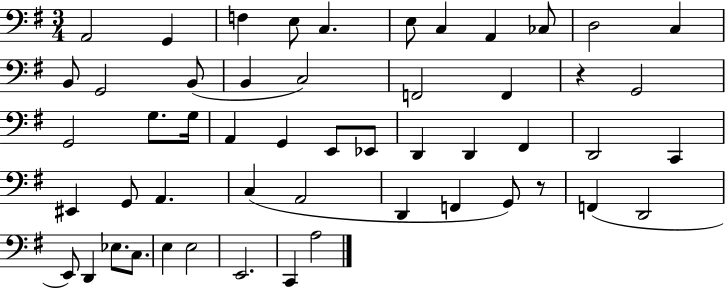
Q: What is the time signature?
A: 3/4